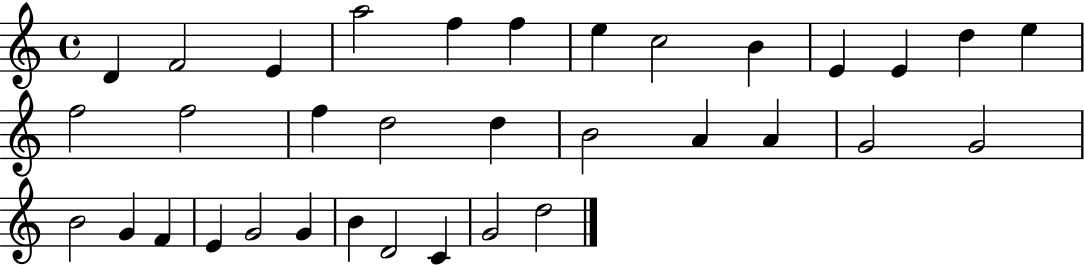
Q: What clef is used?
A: treble